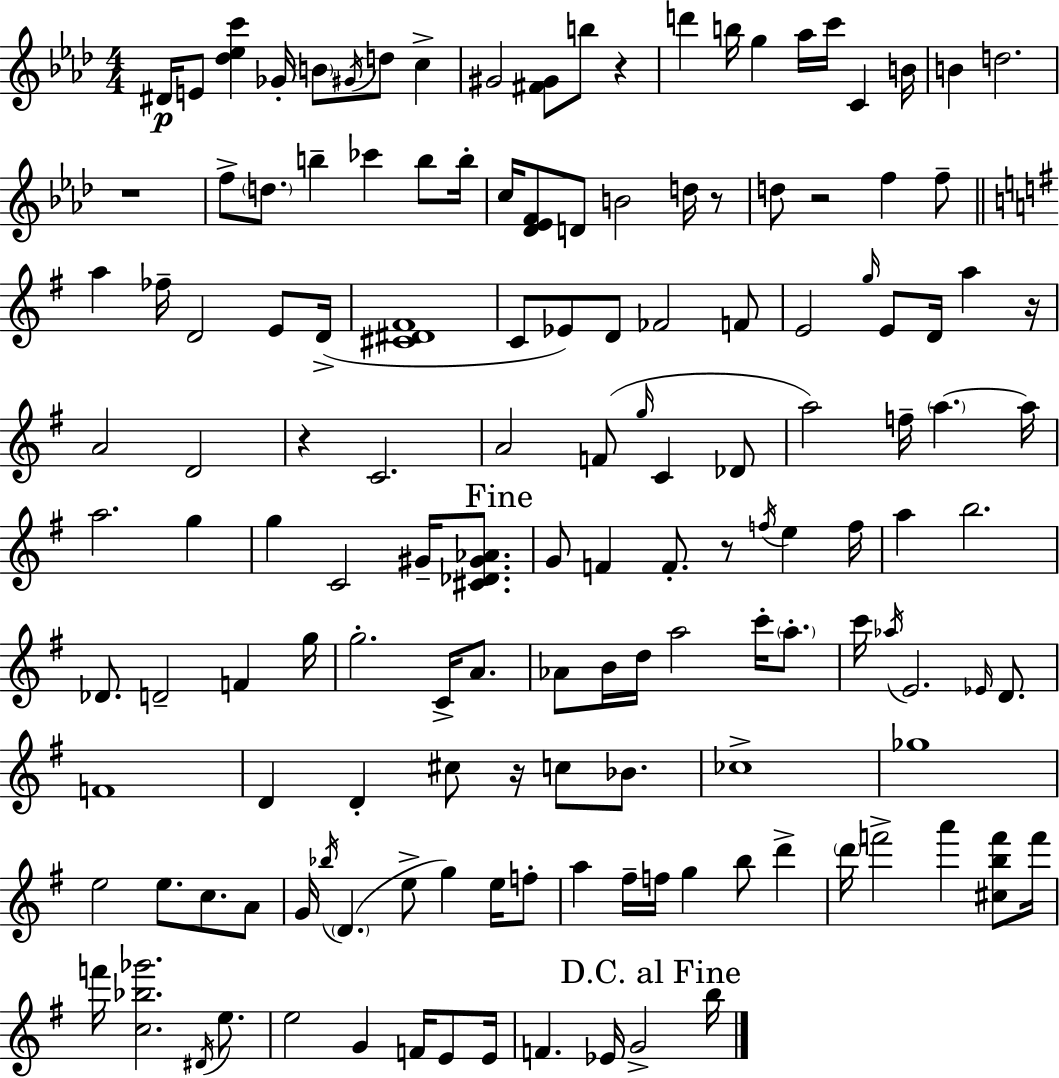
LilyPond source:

{
  \clef treble
  \numericTimeSignature
  \time 4/4
  \key aes \major
  dis'16\p e'8 <des'' ees'' c'''>4 ges'16-. \parenthesize b'8 \acciaccatura { gis'16 } d''8 c''4-> | gis'2 <fis' gis'>8 b''8 r4 | d'''4 b''16 g''4 aes''16 c'''16 c'4 b'16 | b'4 d''2. | \break r1 | f''8-> \parenthesize d''8. b''4-- ces'''4 b''8 b''16-. | c''16 <des' ees' f'>8 d'8 b'2 d''16 r8 | d''8 r2 f''4 f''8-- | \break \bar "||" \break \key g \major a''4 fes''16-- d'2 e'8 d'16->( | <cis' dis' fis'>1 | c'8 ees'8) d'8 fes'2 f'8 | e'2 \grace { g''16 } e'8 d'16 a''4 r16 | \break a'2 d'2 | r4 c'2. | a'2 f'8( \grace { g''16 } c'4 des'8 | a''2) f''16-- \parenthesize a''4.~ a''16 | \break a''2. g''4 | g''4 c'2 gis'16-- <cis' des' gis' aes'>8. | \once \override Score.RehearsalMark.break-visibility = #begin-of-line-invisible \once \override Score.RehearsalMark.self-alignment-X = #RIGHT \mark "Fine" g'8 f'4 f'8.-. r8 \acciaccatura { f''16 } e''4 f''16 | a''4 b''2. | \break des'8. d'2-- f'4 g''16 | g''2.-. c'16-> a'8. | aes'8 b'16 d''16 a''2 c'''16-. \parenthesize a''8.-. | c'''16 \acciaccatura { aes''16 } e'2. \grace { ees'16 } d'8. | \break f'1 | d'4 d'4-. cis''8 r16 c''8 bes'8. | ces''1-> | ges''1 | \break e''2 e''8. c''8. a'8 | g'16 \acciaccatura { bes''16 }( \parenthesize d'4. e''8-> g''4) e''16 f''8-. | a''4 fis''16-- f''16 g''4 b''8 d'''4-> | \parenthesize d'''16 f'''2-> a'''4 <cis'' b'' f'''>8 f'''16 | \break f'''16 <c'' bes'' ges'''>2. \acciaccatura { dis'16 } e''8. | e''2 g'4 f'16 e'8 e'16 | f'4. ees'16 g'2-> b''16 | \once \override Score.RehearsalMark.break-visibility = #begin-of-line-invisible \once \override Score.RehearsalMark.self-alignment-X = #RIGHT \mark "D.C. al Fine" \bar "|."
}